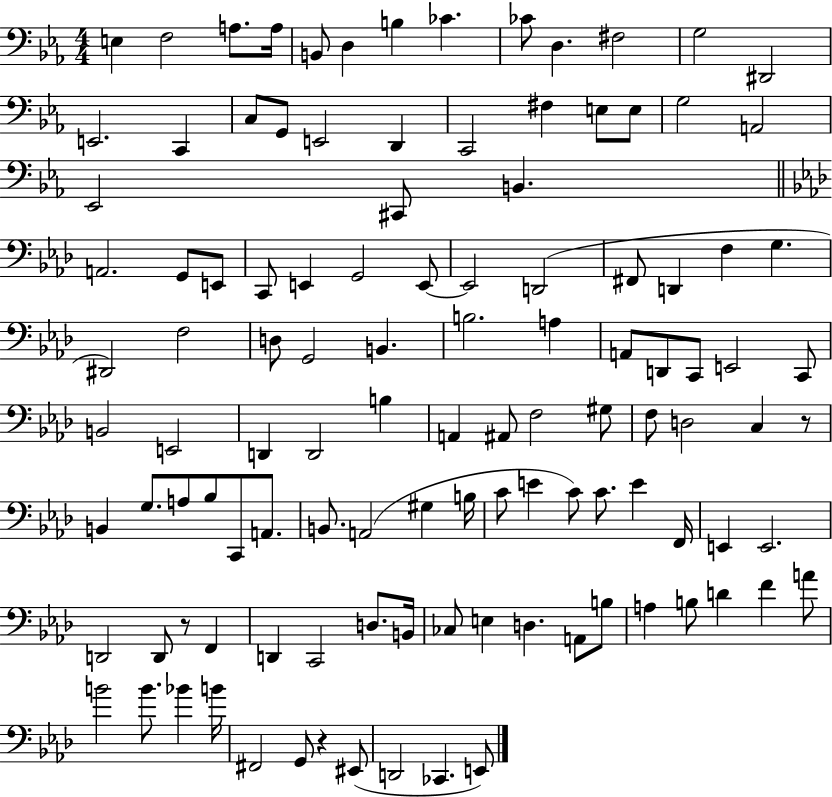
X:1
T:
M:4/4
L:1/8
K:Eb clef=bass
=E,2 F,4 =A,3/2 =A,/2 | =B,, D,2 =B,2 _C3 | _C D,3 ^F,4 | G,4 ^D,,4 |
=E,,6 C,,2 | C, G,, =E,,4 D,,2 | C,,4 ^F,2 =E, =E, | G,4 =A,,4 |
E,,4 ^C,, =B,,3 ||
K:Ab clef=bass
=A,,6 G,, =E,, | C,, =E,,2 G,,4 =E,,- | =E,,4 (=D,,4 | ^F,, =D,,2 =F,2 G,3 |
^D,,4) F,4 | =D, G,,4 =B,,3 | =B,6 =A,2 | =A,, =D,, C,, =E,,4 C,, |
=B,,4 =E,,4 | =D,,2 =D,,4 =B,2 | =A,,2 ^A,, F,4 ^G, | F, =D,4 C,2 z |
=B,,2 G,3/2 =A, _B, C,, =A,,3/2 | =B,,3/2 (=A,,4 ^G,2 =B,/2 | C =E2 C) C3/2 =E2 F,,/2 | =E,,2 =E,,6 |
=D,,4 =D,, z F,,2 | =D,,2 C,,4 =D,3/2 =B,,/2 | _C, =E,2 =D,3 =A,, =B, | =A,2 =B, =D2 F2 =A |
=B4 =B3/2 _B2 =B/2 | ^F,,4 G,, z2 (^E,, | =D,,4 _C,,3 =E,,) |]